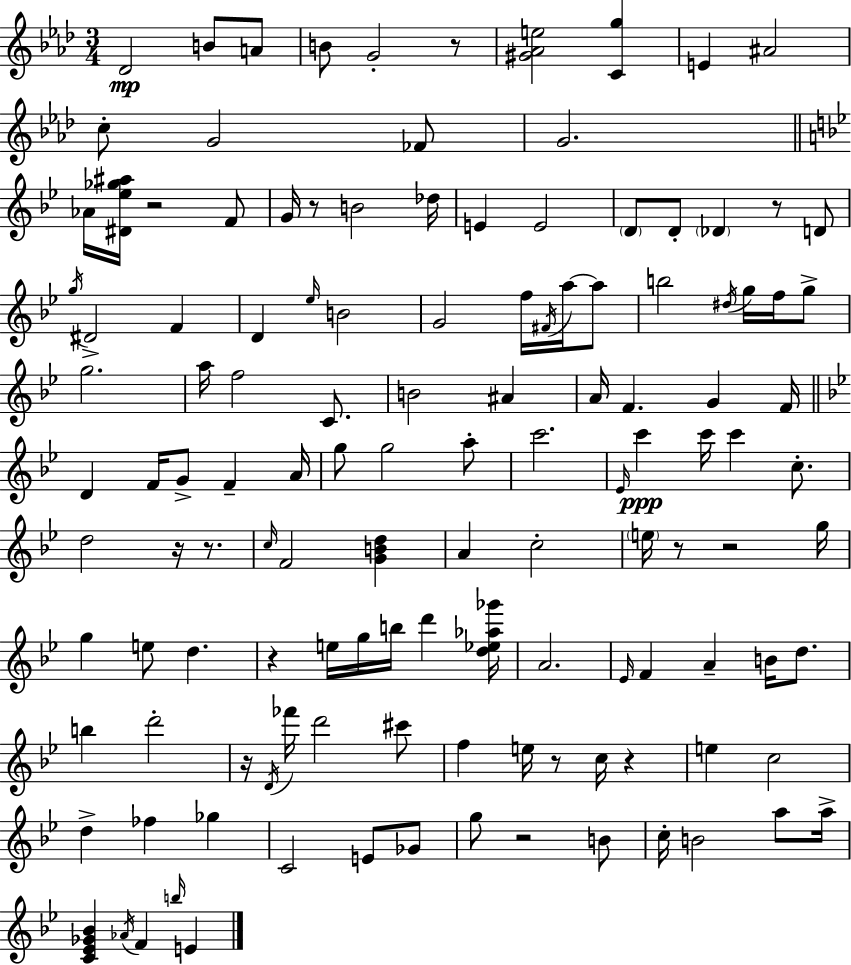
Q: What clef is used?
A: treble